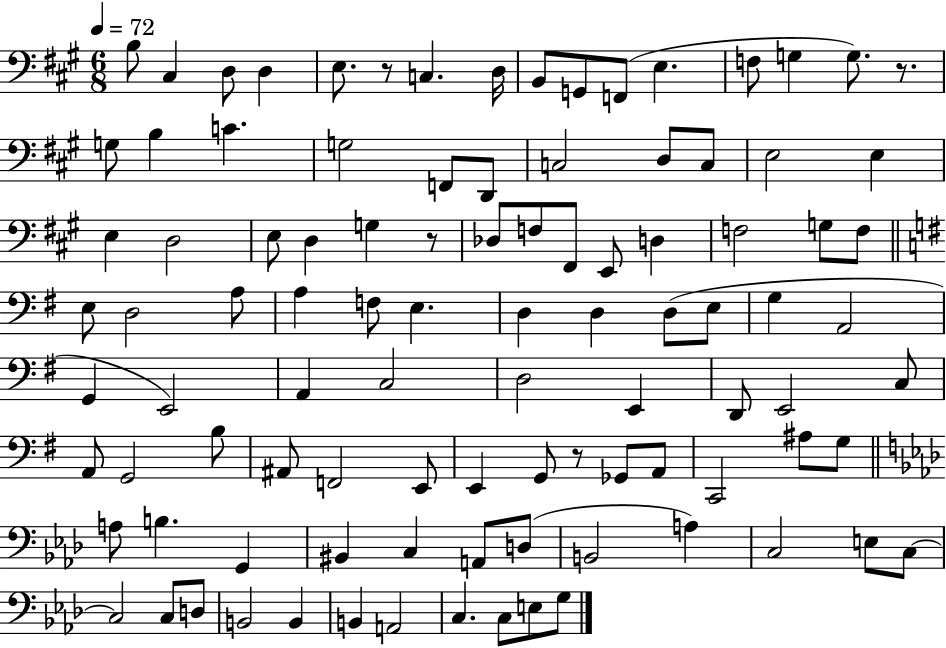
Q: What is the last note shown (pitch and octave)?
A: G3